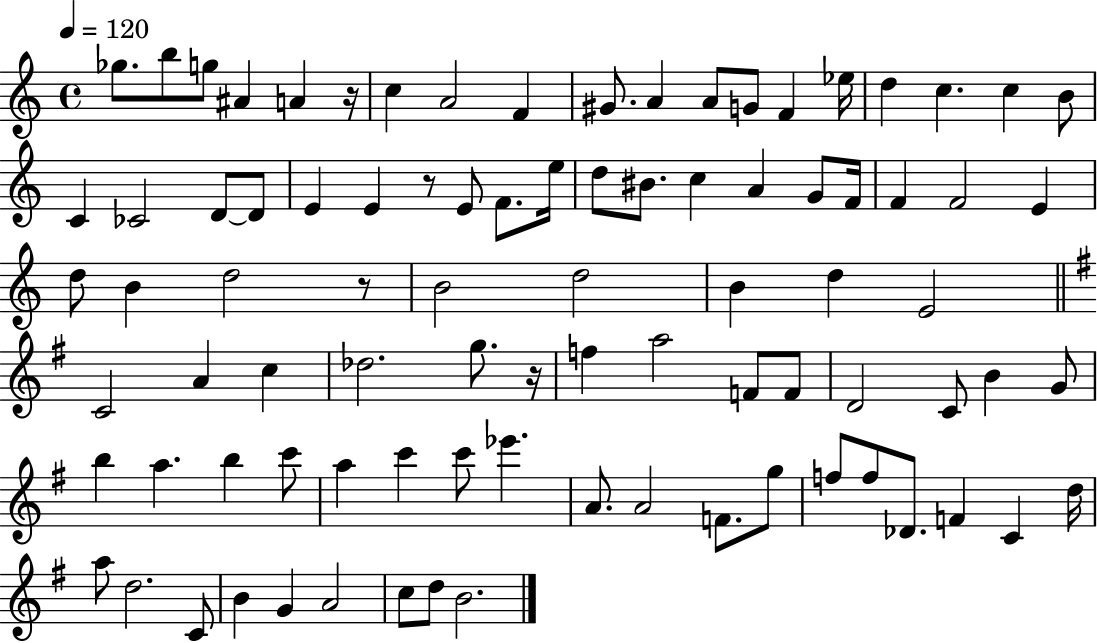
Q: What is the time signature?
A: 4/4